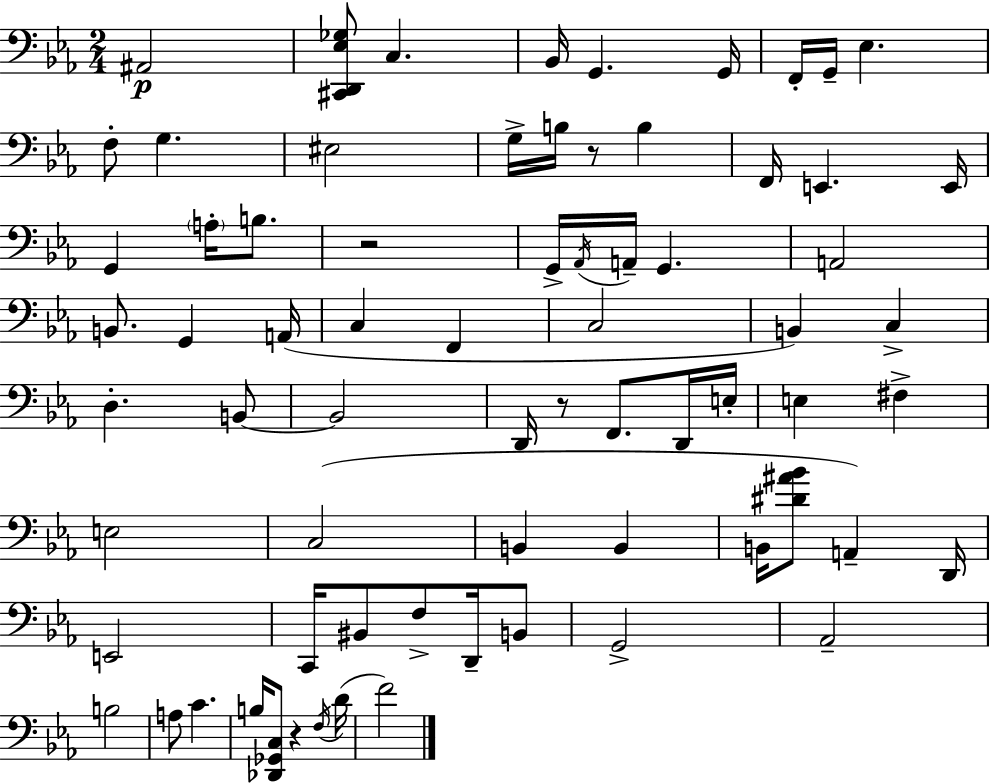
A#2/h [C#2,D2,Eb3,Gb3]/e C3/q. Bb2/s G2/q. G2/s F2/s G2/s Eb3/q. F3/e G3/q. E#3/h G3/s B3/s R/e B3/q F2/s E2/q. E2/s G2/q A3/s B3/e. R/h G2/s {Ab2/s} A2/s G2/q. A2/h B2/e. G2/q A2/s C3/q F2/q C3/h B2/q C3/q D3/q. B2/e B2/h D2/s R/e F2/e. D2/s E3/s E3/q F#3/q E3/h C3/h B2/q B2/q B2/s [D#4,A#4,Bb4]/e A2/q D2/s E2/h C2/s B#2/e F3/e D2/s B2/e G2/h Ab2/h B3/h A3/e C4/q. B3/s [Db2,Gb2,C3]/e R/q {F3/s} D4/s F4/h